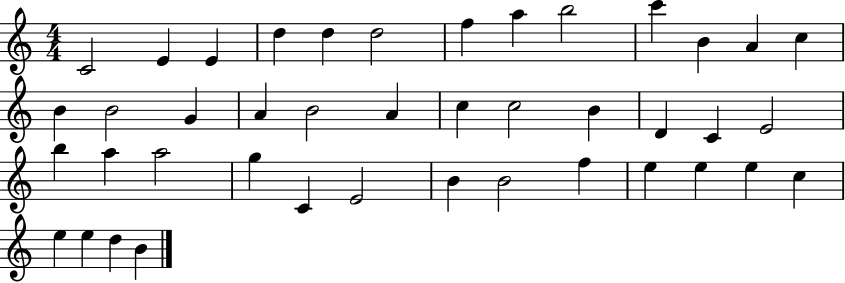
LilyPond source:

{
  \clef treble
  \numericTimeSignature
  \time 4/4
  \key c \major
  c'2 e'4 e'4 | d''4 d''4 d''2 | f''4 a''4 b''2 | c'''4 b'4 a'4 c''4 | \break b'4 b'2 g'4 | a'4 b'2 a'4 | c''4 c''2 b'4 | d'4 c'4 e'2 | \break b''4 a''4 a''2 | g''4 c'4 e'2 | b'4 b'2 f''4 | e''4 e''4 e''4 c''4 | \break e''4 e''4 d''4 b'4 | \bar "|."
}